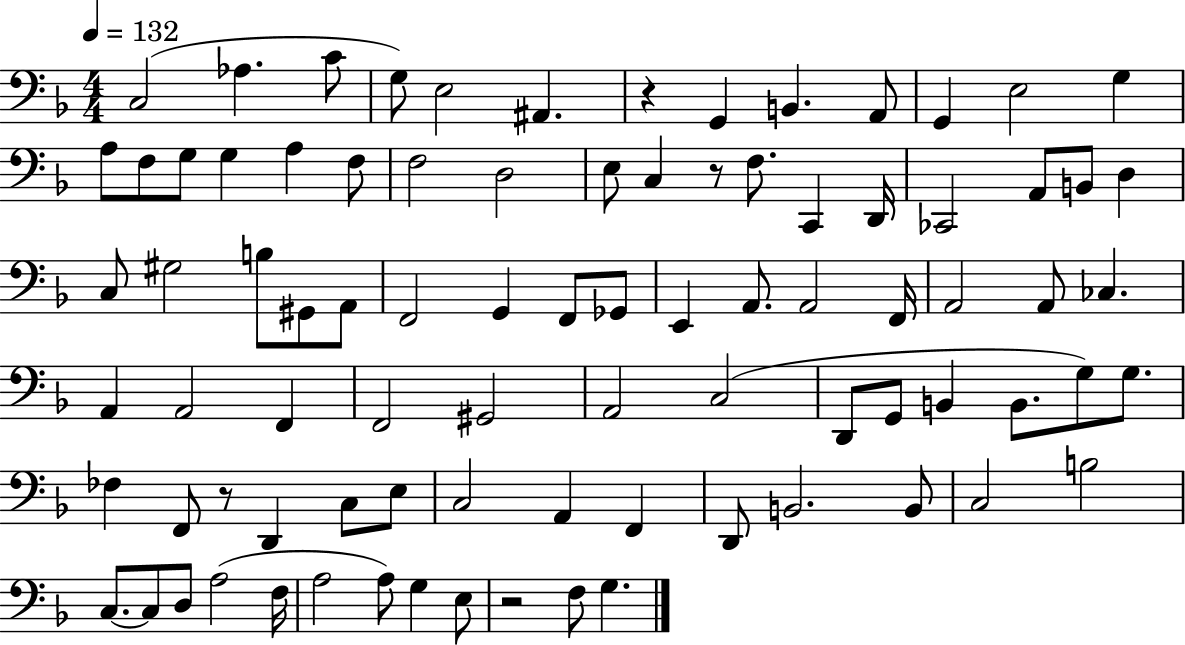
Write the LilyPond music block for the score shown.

{
  \clef bass
  \numericTimeSignature
  \time 4/4
  \key f \major
  \tempo 4 = 132
  c2( aes4. c'8 | g8) e2 ais,4. | r4 g,4 b,4. a,8 | g,4 e2 g4 | \break a8 f8 g8 g4 a4 f8 | f2 d2 | e8 c4 r8 f8. c,4 d,16 | ces,2 a,8 b,8 d4 | \break c8 gis2 b8 gis,8 a,8 | f,2 g,4 f,8 ges,8 | e,4 a,8. a,2 f,16 | a,2 a,8 ces4. | \break a,4 a,2 f,4 | f,2 gis,2 | a,2 c2( | d,8 g,8 b,4 b,8. g8) g8. | \break fes4 f,8 r8 d,4 c8 e8 | c2 a,4 f,4 | d,8 b,2. b,8 | c2 b2 | \break c8.~ c8 d8 a2( f16 | a2 a8) g4 e8 | r2 f8 g4. | \bar "|."
}